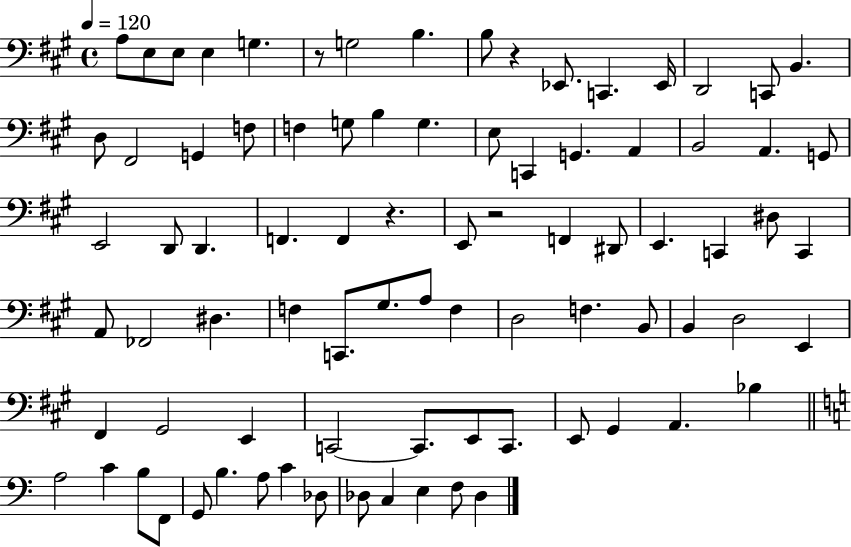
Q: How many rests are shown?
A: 4